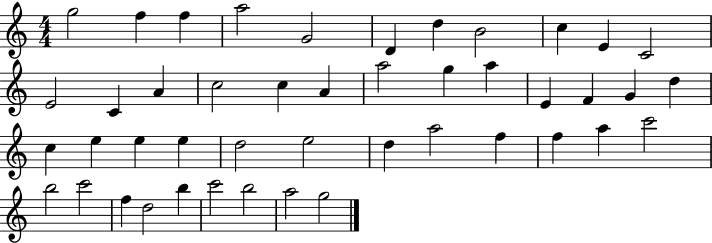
X:1
T:
M:4/4
L:1/8
K:C
g4 f2 f2 | a4 G4 | D2 d2 B4 | c2 E2 C4 |
E4 C2 A2 | c4 c2 A2 | a4 g2 a2 | E2 F2 G2 d2 |
c2 e2 e2 e2 | d4 e4 | d2 a4 f2 | f2 a2 c'4 |
b4 c'4 | f2 d4 b2 | c'4 b4 | a4 g4 |]